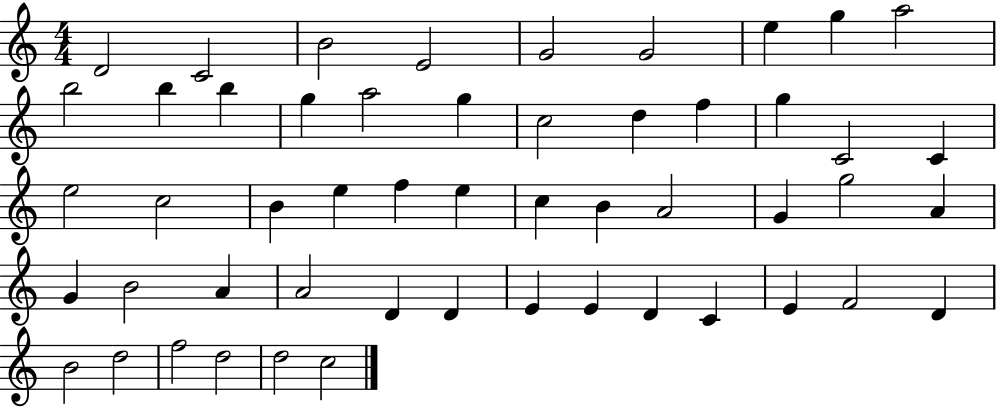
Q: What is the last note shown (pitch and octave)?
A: C5